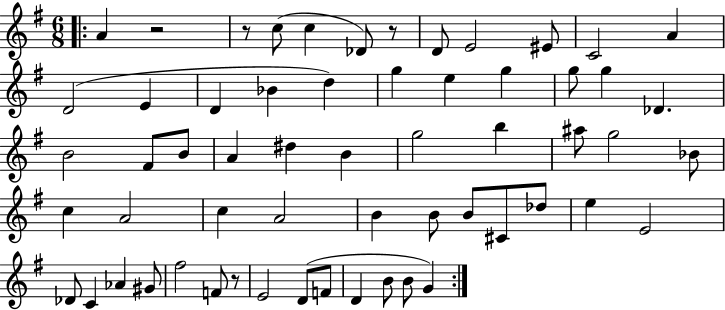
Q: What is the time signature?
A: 6/8